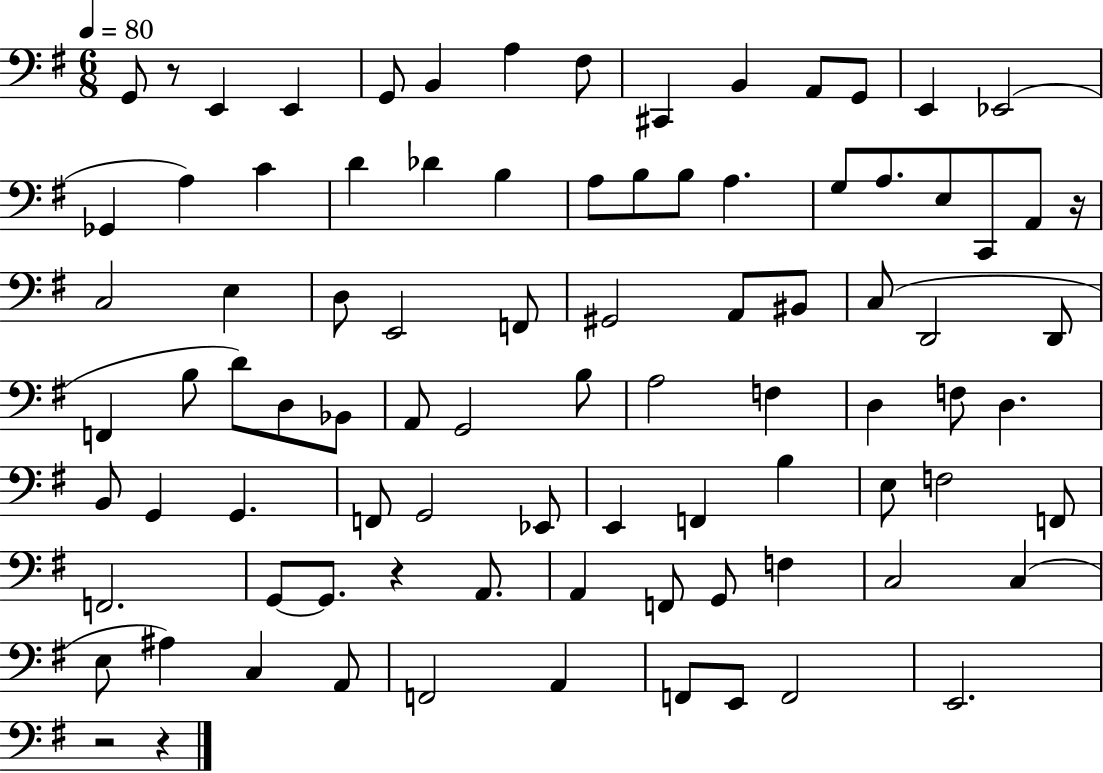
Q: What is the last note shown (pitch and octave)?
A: E2